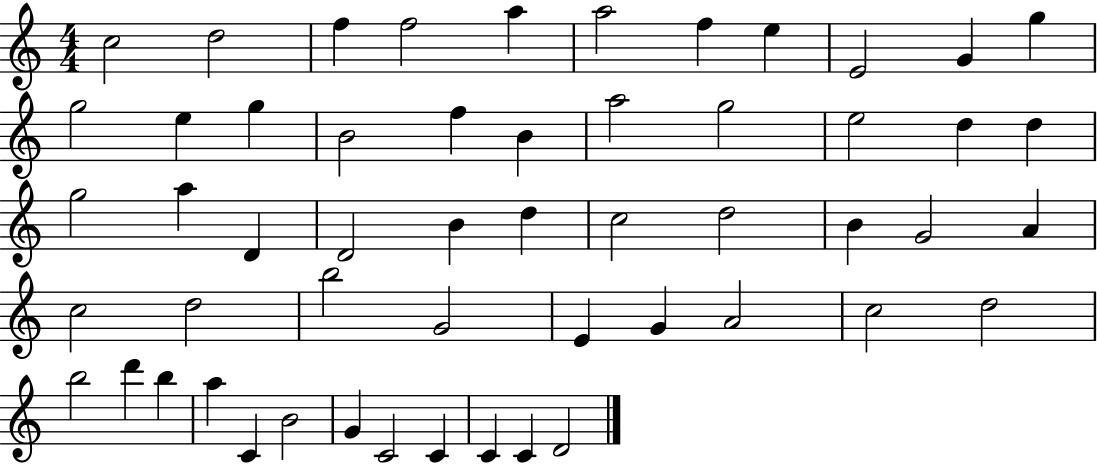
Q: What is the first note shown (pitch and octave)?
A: C5